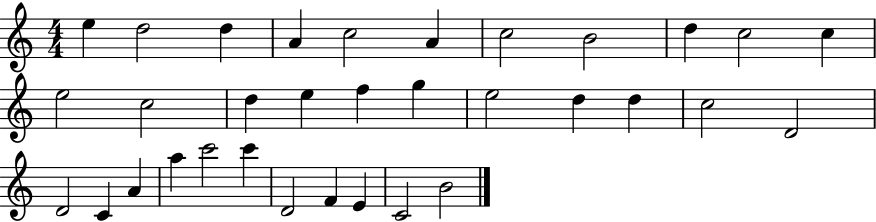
E5/q D5/h D5/q A4/q C5/h A4/q C5/h B4/h D5/q C5/h C5/q E5/h C5/h D5/q E5/q F5/q G5/q E5/h D5/q D5/q C5/h D4/h D4/h C4/q A4/q A5/q C6/h C6/q D4/h F4/q E4/q C4/h B4/h